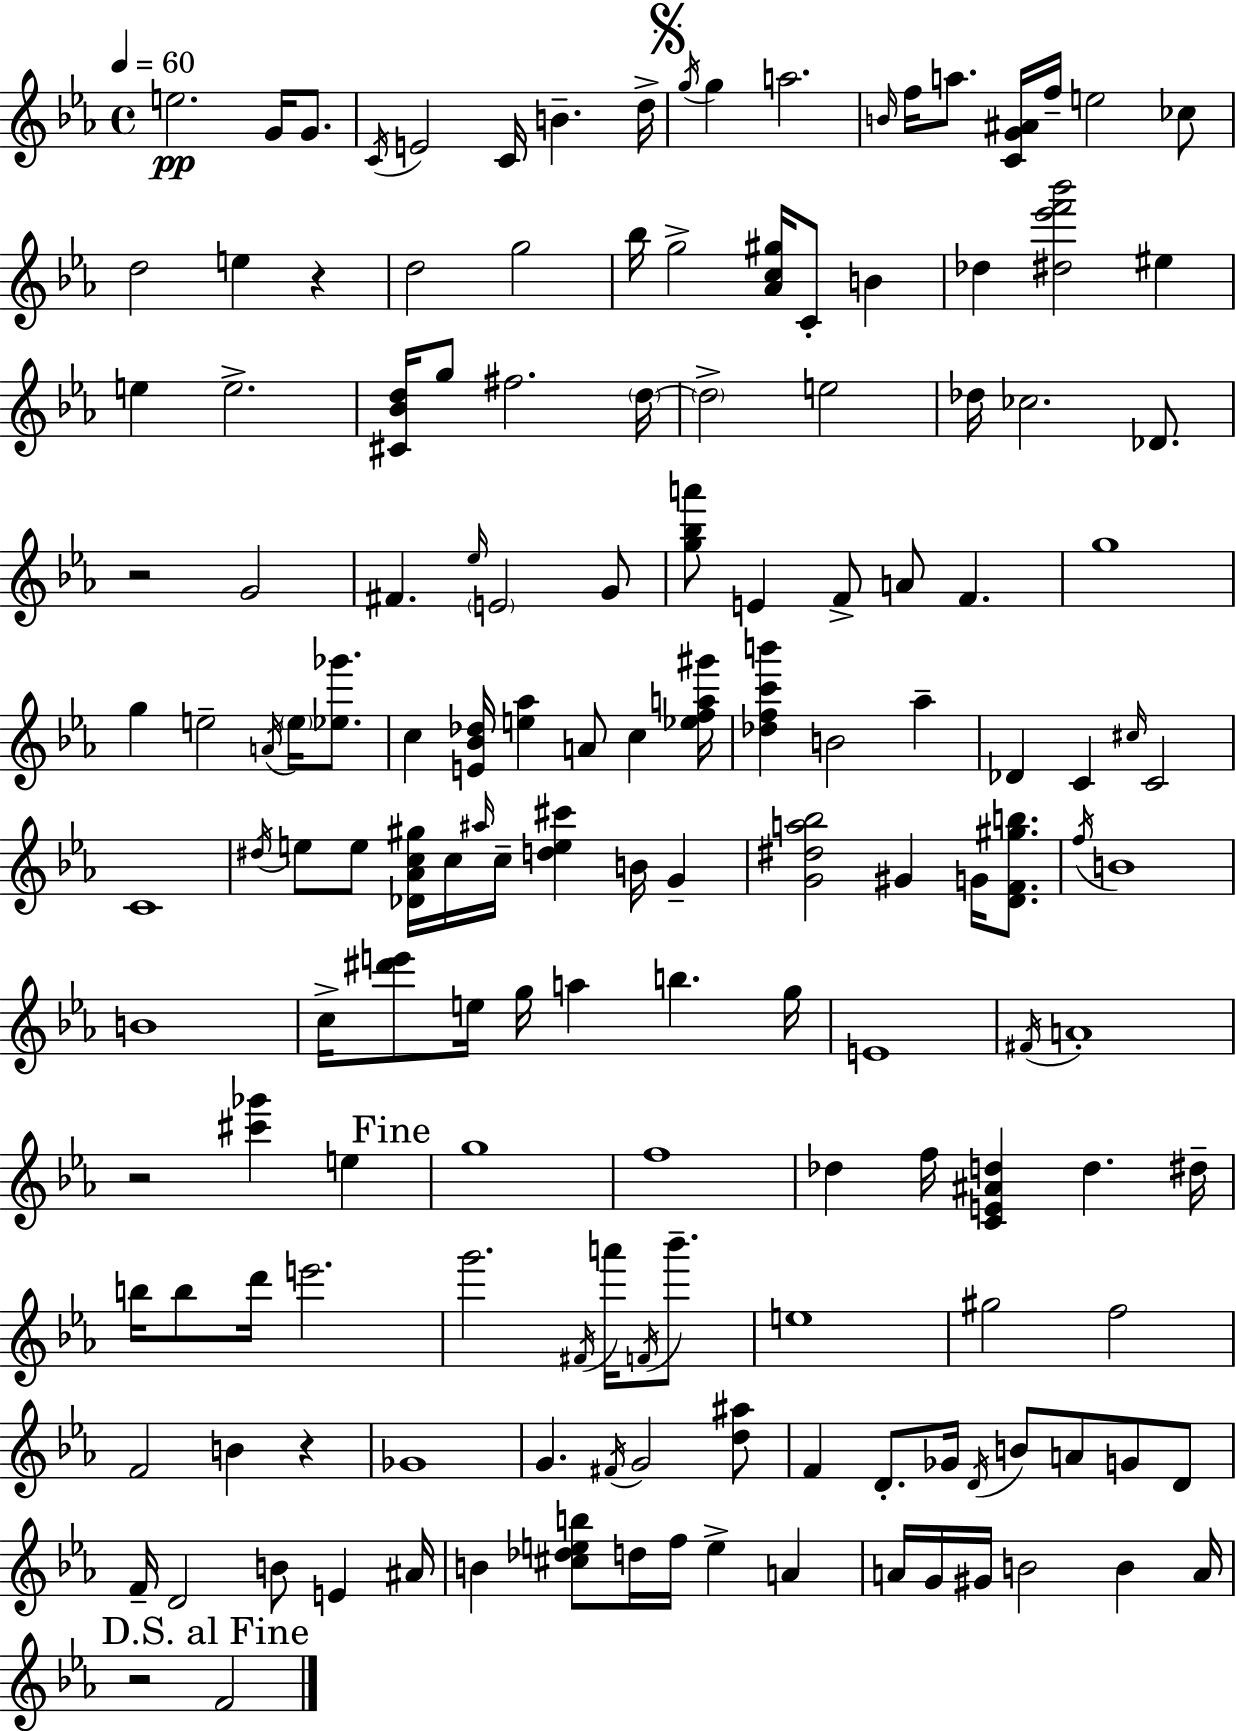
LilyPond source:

{
  \clef treble
  \time 4/4
  \defaultTimeSignature
  \key ees \major
  \tempo 4 = 60
  e''2.\pp g'16 g'8. | \acciaccatura { c'16 } e'2 c'16 b'4.-- d''16-> | \mark \markup { \musicglyph "scripts.segno" } \acciaccatura { g''16 } g''4 a''2. | \grace { b'16 } f''16 a''8. <c' g' ais'>16 f''16-- e''2 ces''8 | \break d''2 e''4 r4 | d''2 g''2 | bes''16 g''2-> <aes' c'' gis''>16 c'8-. b'4 | des''4 <dis'' ees''' f''' bes'''>2 eis''4 | \break e''4 e''2.-> | <cis' bes' d''>16 g''8 fis''2. \parenthesize d''16~ | \parenthesize d''2-> e''2 | des''16 ces''2. des'8. | \break r2 g'2 | fis'4. \grace { ees''16 } \parenthesize e'2 g'8 | <g'' bes'' a'''>8 e'4 f'8-> a'8 f'4. | g''1 | \break g''4 e''2-- \acciaccatura { a'16 } \parenthesize e''16 <ees'' ges'''>8. | c''4 <e' bes' des''>16 <e'' aes''>4 a'8 c''4 <ees'' f'' a'' gis'''>16 | <des'' f'' c''' b'''>4 b'2 aes''4-- | des'4 c'4 \grace { cis''16 } c'2 | \break c'1 | \acciaccatura { dis''16 } e''8 e''8 <des' aes' c'' gis''>16 c''16 \grace { ais''16 } c''16-- <d'' e'' cis'''>4 b'16 g'4-- | <g' dis'' a'' bes''>2 gis'4 g'16 <d' f' gis'' b''>8. | \acciaccatura { f''16 } b'1 | \break b'1 | c''16-> <dis''' e'''>8 e''16 g''16 a''4 b''4. g''16 | e'1 | \acciaccatura { fis'16 } a'1-. | \break r2 <cis''' ges'''>4 e''4 | \once \override Score.RehearsalMark.break-visibility = #begin-of-line-invisible \once \override Score.RehearsalMark.self-alignment-X = #RIGHT \mark "Fine" g''1 | f''1 | des''4 f''16 <c' e' ais' d''>4 d''4. dis''16-- | \break b''16 b''8 d'''16 e'''2. | g'''2. \acciaccatura { fis'16 } a'''16 \acciaccatura { f'16 } bes'''8.-- | e''1 | gis''2 f''2 | \break f'2 b'4 r4 | ges'1 | g'4. \acciaccatura { fis'16 } g'2 <d'' ais''>8 | f'4 d'8.-. ges'16 \acciaccatura { d'16 } b'8 a'8 g'8 d'8 | \break f'16-- d'2 b'8 e'4 ais'16 | b'4 <cis'' des'' e'' b''>8 d''16 f''16 e''4-> a'4 | a'16 g'16 gis'16 b'2 b'4 a'16 | r2 f'2 | \break \once \override Score.RehearsalMark.break-visibility = #begin-of-line-invisible \once \override Score.RehearsalMark.self-alignment-X = #RIGHT \mark "D.S. al Fine" \bar "|."
}